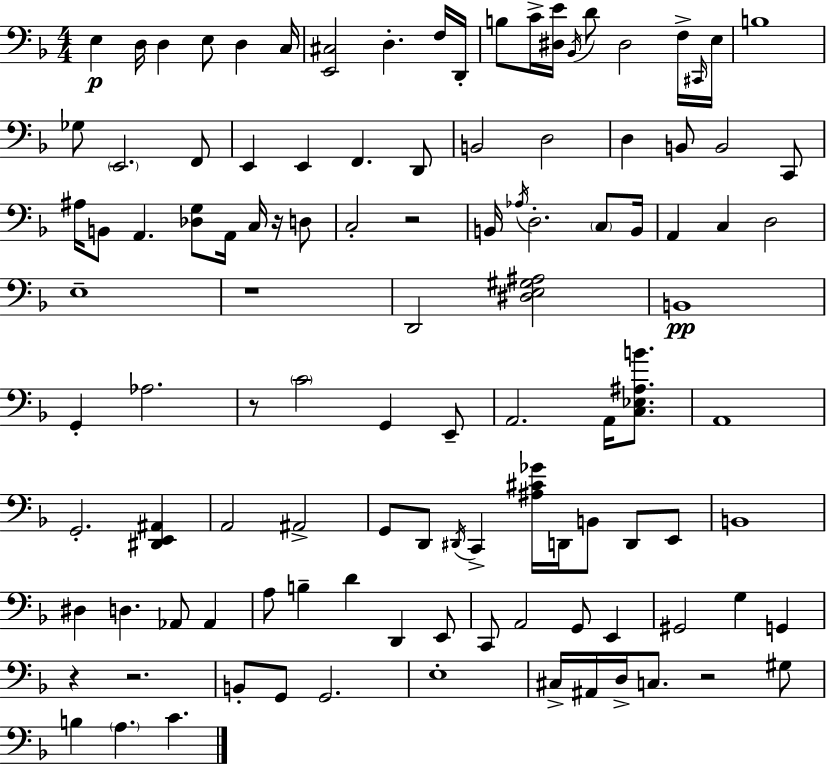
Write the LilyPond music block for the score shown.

{
  \clef bass
  \numericTimeSignature
  \time 4/4
  \key d \minor
  e4\p d16 d4 e8 d4 c16 | <e, cis>2 d4.-. f16 d,16-. | b8 c'16-> <dis e'>16 \acciaccatura { bes,16 } d'8 dis2 f16-> \grace { cis,16 } e16 | b1 | \break ges8 \parenthesize e,2. f,8 | e,4 e,4 f,4. d,8 | b,2 d2 | d4 b,8 b,2 c,8 | \break ais16 b,8 a,4. <des g>8 a,16 c16 r16 d8 | c2-. r2 | b,16 \acciaccatura { aes16 } d2.-. \parenthesize c8 b,16 | a,4 c4 d2 | \break e1-- | r1 | d,2 <dis e gis ais>2 | b,1\pp | \break g,4-. aes2. | r8 \parenthesize c'2 g,4 e,8-- | a,2. a,16 <c ees ais b'>8. | a,1 | \break g,2.-. <dis, e, ais,>4 | a,2 ais,2-> | g,8 d,8 \acciaccatura { dis,16 } c,4-> <ais cis' ges'>16 d,16 b,8 d,8 e,8 | b,1 | \break dis4 d4. aes,8 aes,4 | a8 b4-- d'4 d,4 e,8 | c,8 a,2 g,8 e,4 | gis,2 g4 g,4 | \break r4 r2. | b,8-. g,8 g,2. | e1-. | cis16-> ais,16 d16-> c8. r2 gis8 | \break b4 \parenthesize a4. c'4. | \bar "|."
}